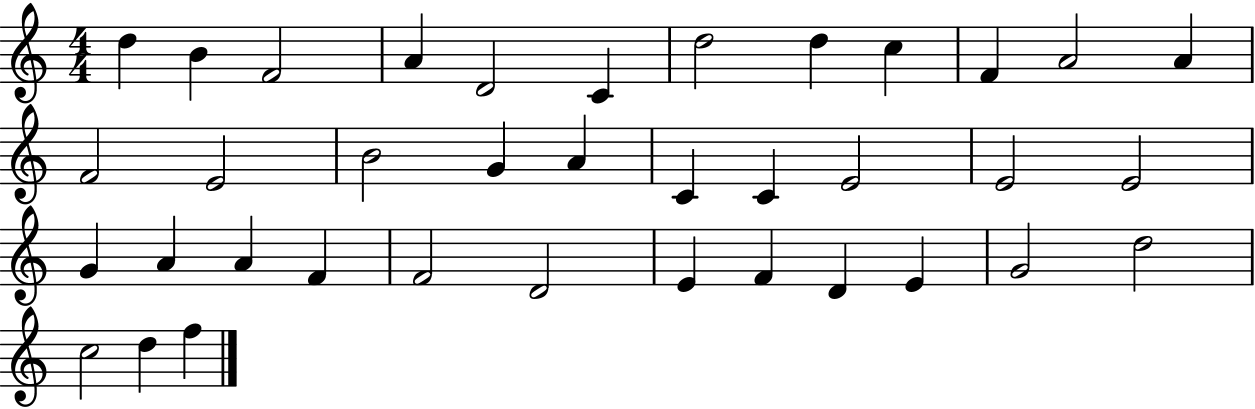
X:1
T:
M:4/4
L:1/8
K:C
d2 B2 F4 | A2 D4 C2 | d4 d2 c2 | F2 A4 A2 |
F4 E4 | B4 G2 A2 | C2 C2 E4 | E4 E4 |
G2 A2 A2 F2 | F4 D4 | E2 F2 D2 E2 | G4 d4 |
c4 d2 f2 |]